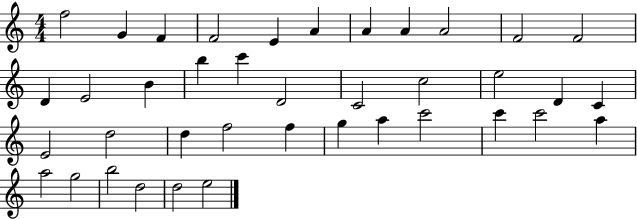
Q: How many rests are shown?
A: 0